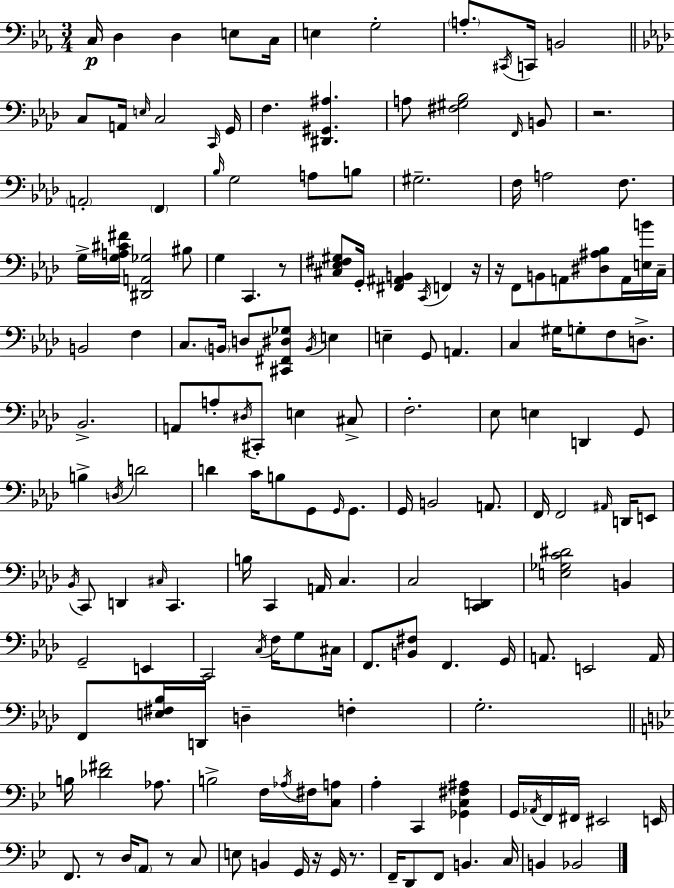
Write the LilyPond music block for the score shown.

{
  \clef bass
  \numericTimeSignature
  \time 3/4
  \key ees \major
  c16\p d4 d4 e8 c16 | e4 g2-. | \parenthesize a8.-. \acciaccatura { cis,16 } c,16 b,2 | \bar "||" \break \key aes \major c8 a,16 \grace { e16 } c2 \grace { c,16 } g,16 | f4. <dis, gis, ais>4. | a8 <fis gis bes>2 \grace { f,16 } b,8 | r2. | \break \parenthesize a,2-. \parenthesize f,4 | \grace { bes16 } g2 a8 b8 | gis2.-- | f16 a2 f8. | \break g16-> <g a cis' fis'>16 <dis, a, ges>2 bis8 | g4 c,4. r8 | <cis ees fis gis>8 g,16-. <fis, ais, b,>4 \acciaccatura { c,16 } f,4 r16 | r16 f,8 b,8 a,8 <dis ais bes>8 a,16 <e b'>16 c16-- | \break b,2 f4 | c8. \parenthesize b,16 d8 <cis, fis, dis ges>8 \acciaccatura { b,16 } e4 | e4-- g,8 a,4. | c4 gis16 g8-. f8 d8.-> | \break bes,2.-> | a,8 a8-. \acciaccatura { dis16 } cis,8-. e4 cis8-> | f2.-. | ees8 e4 d,4 g,8 | \break b4-> \acciaccatura { d16 } d'2 | d'4 c'16 b8 g,8 \grace { g,16 } g,8. | g,16 b,2 a,8. | f,16 f,2 \grace { ais,16 } d,16 e,8 | \break \acciaccatura { bes,16 } c,8 d,4 \grace { cis16 } c,4. | b16 c,4 a,16 c4. | c2 <c, d,>4 | <e ges c' dis'>2 b,4 | \break g,2-- e,4 | c,2 \acciaccatura { c16 } f16 g8 cis16 | f,8. <b, fis>8 f,4. g,16 | a,8. e,2 a,16 | \break f,8 <e fis bes>16 d,16 d4-- f4-. | g2.-. | \bar "||" \break \key bes \major b16 <des' fis'>2 aes8. | b2-> f16 \acciaccatura { aes16 } fis16 <c a>8 | a4-. c,4 <ges, c fis ais>4 | g,16 \acciaccatura { aes,16 } f,16 fis,16 eis,2 e,16 | \break f,8. r8 d16 \parenthesize a,8 r8 c8 | e8 b,4 g,16 r16 g,16 r8. | f,16-- d,8 f,8 b,4. c16 | b,4 bes,2 | \break \bar "|."
}